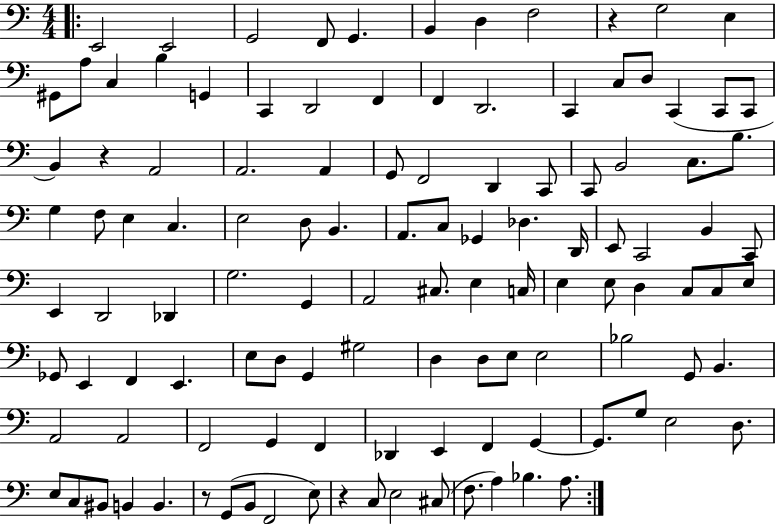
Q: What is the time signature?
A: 4/4